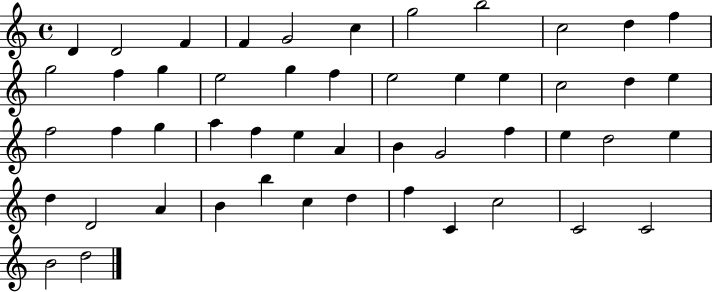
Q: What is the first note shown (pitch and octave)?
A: D4